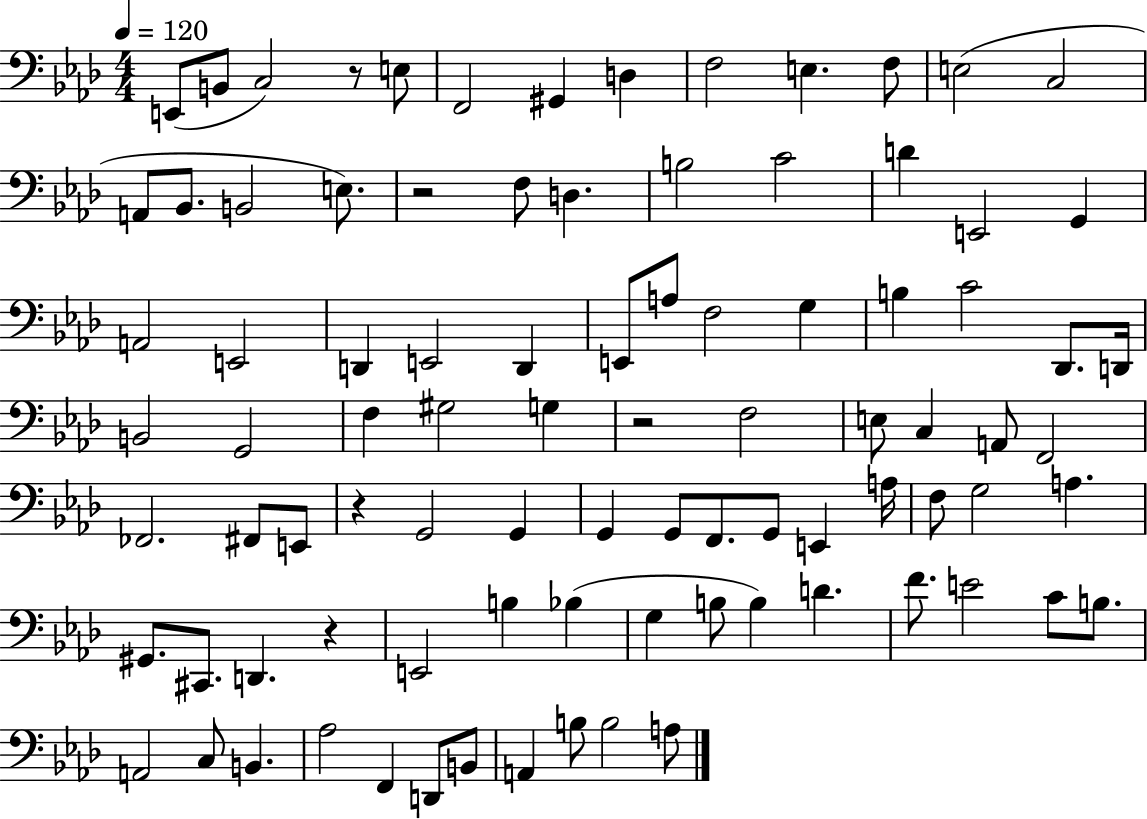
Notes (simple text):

E2/e B2/e C3/h R/e E3/e F2/h G#2/q D3/q F3/h E3/q. F3/e E3/h C3/h A2/e Bb2/e. B2/h E3/e. R/h F3/e D3/q. B3/h C4/h D4/q E2/h G2/q A2/h E2/h D2/q E2/h D2/q E2/e A3/e F3/h G3/q B3/q C4/h Db2/e. D2/s B2/h G2/h F3/q G#3/h G3/q R/h F3/h E3/e C3/q A2/e F2/h Fb2/h. F#2/e E2/e R/q G2/h G2/q G2/q G2/e F2/e. G2/e E2/q A3/s F3/e G3/h A3/q. G#2/e. C#2/e. D2/q. R/q E2/h B3/q Bb3/q G3/q B3/e B3/q D4/q. F4/e. E4/h C4/e B3/e. A2/h C3/e B2/q. Ab3/h F2/q D2/e B2/e A2/q B3/e B3/h A3/e